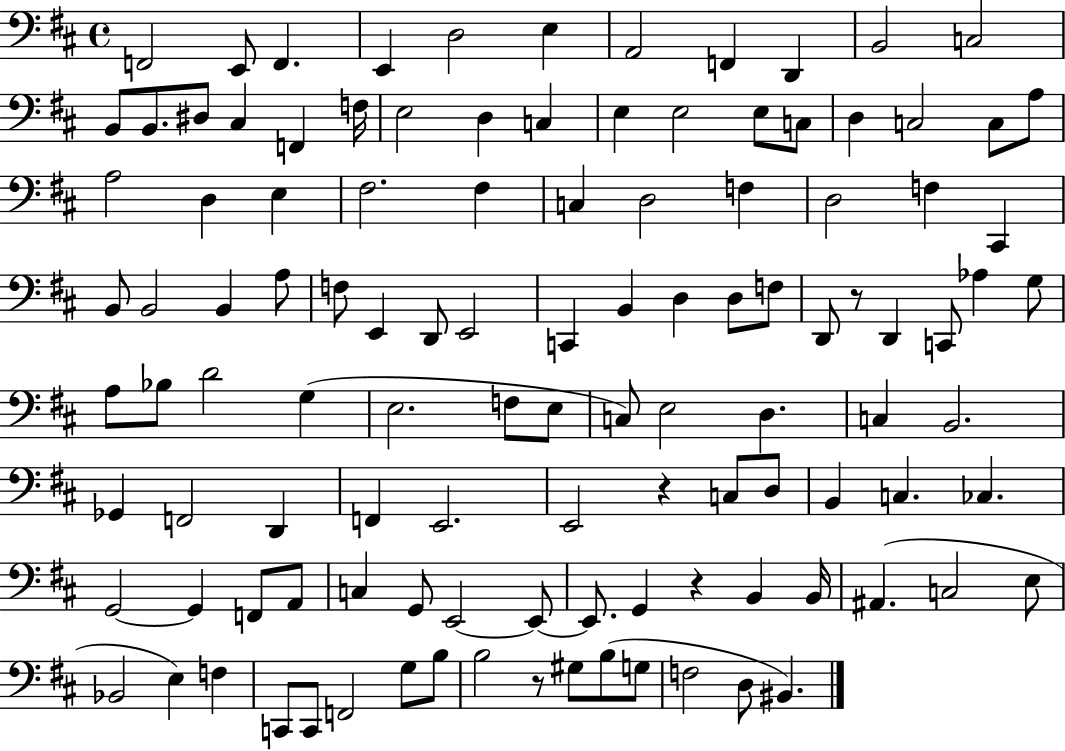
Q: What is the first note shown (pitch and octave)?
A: F2